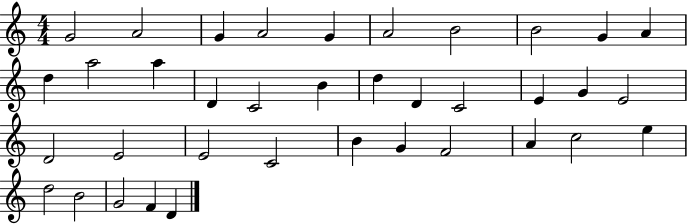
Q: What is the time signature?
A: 4/4